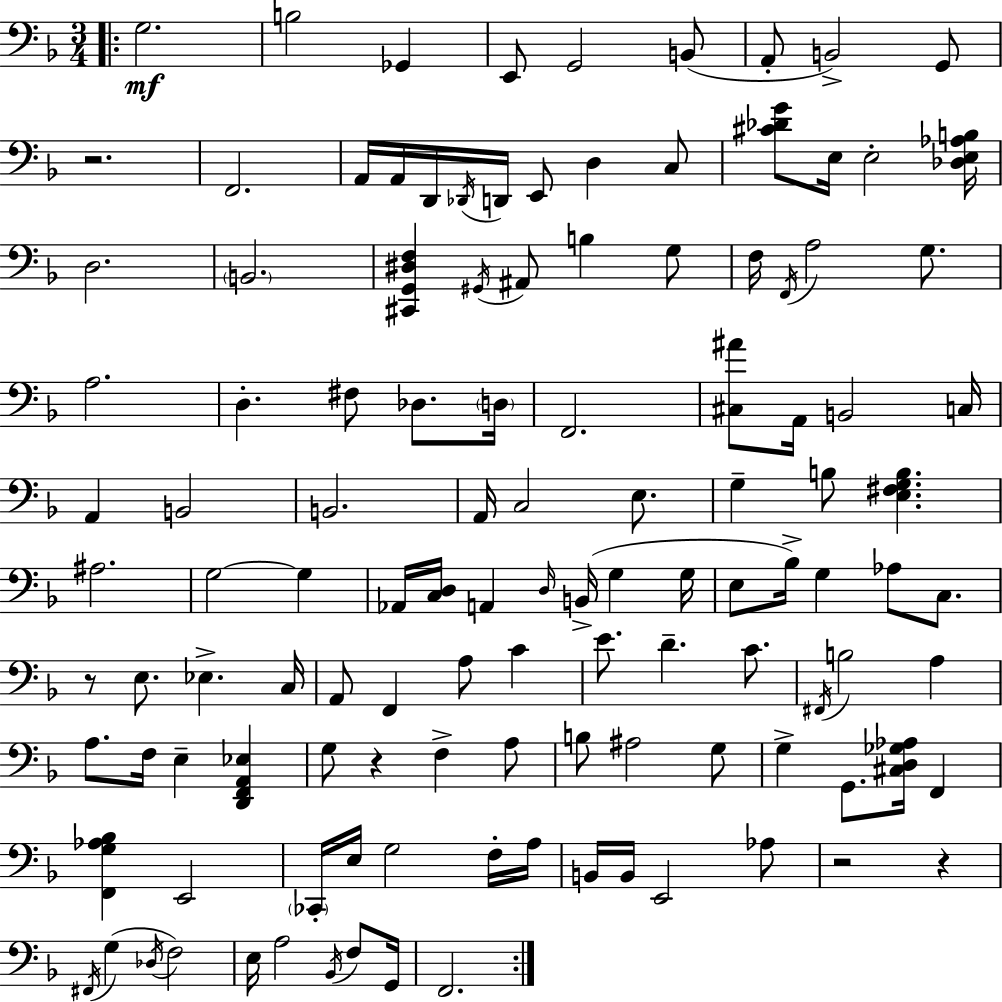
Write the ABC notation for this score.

X:1
T:
M:3/4
L:1/8
K:F clef=bass
|: !mf!G,6 | =B,4 _G,,2 | E,, G,,4 (=B,, | .A,, !accent!=B,,4) G,, |
z6 | F,,6 | A,,/2 A,,/2 D,,/2 {/_D,,/2} =D,,/2 E,, =D,2 C, | [^C_DG] E,/2 .E,4 [_D,E,_A,=B,]/2 |
D,6 | =B,,6 | [^C,,G,,^D,F,]2 {/^G,,/2} ^A,, =B,2 =G, | F,/2 {/F,,/2} A,4 G,3/2 |
A,6 | .D,3 ^F, _D,3/2 =D,/2 | F,,6 | [^C,^A] =A,,/2 =B,,4 =C,/2 |
A,,2 =B,,4 | =B,,6 | A,,/2 C,4 E,3/2 | !tenuto!G,2 =B, [E,^F,G,=B,]3 |
^A,6 | G,4- G,2 | _A,,/2 [C,D,]/2 =A,,2 {D,/2} (!accent!=B,,/2 G,2 G,/2 | E, !accent!B,/2) G,2 _A, C,3/2 |
z E,3/2 !accent!_E,3 C,/2 | A,, F,,2 A, C2 | E3/2 !tenuto!D3 C3/2 | {/^F,,/2} =B,4 A,2 |
A,3/2 F,/2 !tenuto!E,2 [D,,F,,A,,_E,]2 | G, z2 !accent!F,2 A, | =B, ^A,4 G, | !accent!G,2 G,,3/2 [^C,D,_G,_A,]/2 F,,2 |
[F,,G,_A,B,]2 E,,4 | ._C,,/2 E,/2 G,4 .F,/2 A,/2 | =B,,/2 =B,,/2 E,,4 _A, | z4 z2 |
{/^F,,/2} (G,2 {/_D,/2} =F,4) | E,/2 A,4 {/B,,/2} F, G,,/2 | F,,6 :|